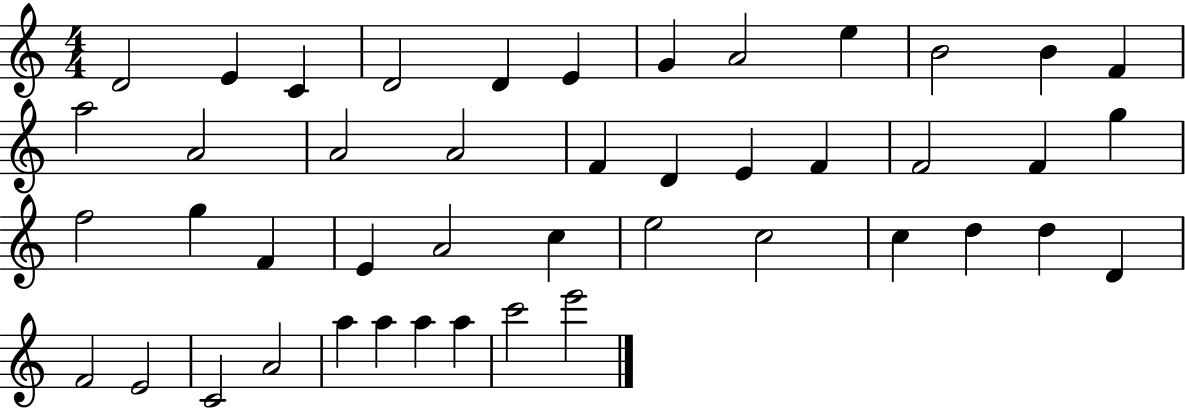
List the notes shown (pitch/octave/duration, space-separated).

D4/h E4/q C4/q D4/h D4/q E4/q G4/q A4/h E5/q B4/h B4/q F4/q A5/h A4/h A4/h A4/h F4/q D4/q E4/q F4/q F4/h F4/q G5/q F5/h G5/q F4/q E4/q A4/h C5/q E5/h C5/h C5/q D5/q D5/q D4/q F4/h E4/h C4/h A4/h A5/q A5/q A5/q A5/q C6/h E6/h